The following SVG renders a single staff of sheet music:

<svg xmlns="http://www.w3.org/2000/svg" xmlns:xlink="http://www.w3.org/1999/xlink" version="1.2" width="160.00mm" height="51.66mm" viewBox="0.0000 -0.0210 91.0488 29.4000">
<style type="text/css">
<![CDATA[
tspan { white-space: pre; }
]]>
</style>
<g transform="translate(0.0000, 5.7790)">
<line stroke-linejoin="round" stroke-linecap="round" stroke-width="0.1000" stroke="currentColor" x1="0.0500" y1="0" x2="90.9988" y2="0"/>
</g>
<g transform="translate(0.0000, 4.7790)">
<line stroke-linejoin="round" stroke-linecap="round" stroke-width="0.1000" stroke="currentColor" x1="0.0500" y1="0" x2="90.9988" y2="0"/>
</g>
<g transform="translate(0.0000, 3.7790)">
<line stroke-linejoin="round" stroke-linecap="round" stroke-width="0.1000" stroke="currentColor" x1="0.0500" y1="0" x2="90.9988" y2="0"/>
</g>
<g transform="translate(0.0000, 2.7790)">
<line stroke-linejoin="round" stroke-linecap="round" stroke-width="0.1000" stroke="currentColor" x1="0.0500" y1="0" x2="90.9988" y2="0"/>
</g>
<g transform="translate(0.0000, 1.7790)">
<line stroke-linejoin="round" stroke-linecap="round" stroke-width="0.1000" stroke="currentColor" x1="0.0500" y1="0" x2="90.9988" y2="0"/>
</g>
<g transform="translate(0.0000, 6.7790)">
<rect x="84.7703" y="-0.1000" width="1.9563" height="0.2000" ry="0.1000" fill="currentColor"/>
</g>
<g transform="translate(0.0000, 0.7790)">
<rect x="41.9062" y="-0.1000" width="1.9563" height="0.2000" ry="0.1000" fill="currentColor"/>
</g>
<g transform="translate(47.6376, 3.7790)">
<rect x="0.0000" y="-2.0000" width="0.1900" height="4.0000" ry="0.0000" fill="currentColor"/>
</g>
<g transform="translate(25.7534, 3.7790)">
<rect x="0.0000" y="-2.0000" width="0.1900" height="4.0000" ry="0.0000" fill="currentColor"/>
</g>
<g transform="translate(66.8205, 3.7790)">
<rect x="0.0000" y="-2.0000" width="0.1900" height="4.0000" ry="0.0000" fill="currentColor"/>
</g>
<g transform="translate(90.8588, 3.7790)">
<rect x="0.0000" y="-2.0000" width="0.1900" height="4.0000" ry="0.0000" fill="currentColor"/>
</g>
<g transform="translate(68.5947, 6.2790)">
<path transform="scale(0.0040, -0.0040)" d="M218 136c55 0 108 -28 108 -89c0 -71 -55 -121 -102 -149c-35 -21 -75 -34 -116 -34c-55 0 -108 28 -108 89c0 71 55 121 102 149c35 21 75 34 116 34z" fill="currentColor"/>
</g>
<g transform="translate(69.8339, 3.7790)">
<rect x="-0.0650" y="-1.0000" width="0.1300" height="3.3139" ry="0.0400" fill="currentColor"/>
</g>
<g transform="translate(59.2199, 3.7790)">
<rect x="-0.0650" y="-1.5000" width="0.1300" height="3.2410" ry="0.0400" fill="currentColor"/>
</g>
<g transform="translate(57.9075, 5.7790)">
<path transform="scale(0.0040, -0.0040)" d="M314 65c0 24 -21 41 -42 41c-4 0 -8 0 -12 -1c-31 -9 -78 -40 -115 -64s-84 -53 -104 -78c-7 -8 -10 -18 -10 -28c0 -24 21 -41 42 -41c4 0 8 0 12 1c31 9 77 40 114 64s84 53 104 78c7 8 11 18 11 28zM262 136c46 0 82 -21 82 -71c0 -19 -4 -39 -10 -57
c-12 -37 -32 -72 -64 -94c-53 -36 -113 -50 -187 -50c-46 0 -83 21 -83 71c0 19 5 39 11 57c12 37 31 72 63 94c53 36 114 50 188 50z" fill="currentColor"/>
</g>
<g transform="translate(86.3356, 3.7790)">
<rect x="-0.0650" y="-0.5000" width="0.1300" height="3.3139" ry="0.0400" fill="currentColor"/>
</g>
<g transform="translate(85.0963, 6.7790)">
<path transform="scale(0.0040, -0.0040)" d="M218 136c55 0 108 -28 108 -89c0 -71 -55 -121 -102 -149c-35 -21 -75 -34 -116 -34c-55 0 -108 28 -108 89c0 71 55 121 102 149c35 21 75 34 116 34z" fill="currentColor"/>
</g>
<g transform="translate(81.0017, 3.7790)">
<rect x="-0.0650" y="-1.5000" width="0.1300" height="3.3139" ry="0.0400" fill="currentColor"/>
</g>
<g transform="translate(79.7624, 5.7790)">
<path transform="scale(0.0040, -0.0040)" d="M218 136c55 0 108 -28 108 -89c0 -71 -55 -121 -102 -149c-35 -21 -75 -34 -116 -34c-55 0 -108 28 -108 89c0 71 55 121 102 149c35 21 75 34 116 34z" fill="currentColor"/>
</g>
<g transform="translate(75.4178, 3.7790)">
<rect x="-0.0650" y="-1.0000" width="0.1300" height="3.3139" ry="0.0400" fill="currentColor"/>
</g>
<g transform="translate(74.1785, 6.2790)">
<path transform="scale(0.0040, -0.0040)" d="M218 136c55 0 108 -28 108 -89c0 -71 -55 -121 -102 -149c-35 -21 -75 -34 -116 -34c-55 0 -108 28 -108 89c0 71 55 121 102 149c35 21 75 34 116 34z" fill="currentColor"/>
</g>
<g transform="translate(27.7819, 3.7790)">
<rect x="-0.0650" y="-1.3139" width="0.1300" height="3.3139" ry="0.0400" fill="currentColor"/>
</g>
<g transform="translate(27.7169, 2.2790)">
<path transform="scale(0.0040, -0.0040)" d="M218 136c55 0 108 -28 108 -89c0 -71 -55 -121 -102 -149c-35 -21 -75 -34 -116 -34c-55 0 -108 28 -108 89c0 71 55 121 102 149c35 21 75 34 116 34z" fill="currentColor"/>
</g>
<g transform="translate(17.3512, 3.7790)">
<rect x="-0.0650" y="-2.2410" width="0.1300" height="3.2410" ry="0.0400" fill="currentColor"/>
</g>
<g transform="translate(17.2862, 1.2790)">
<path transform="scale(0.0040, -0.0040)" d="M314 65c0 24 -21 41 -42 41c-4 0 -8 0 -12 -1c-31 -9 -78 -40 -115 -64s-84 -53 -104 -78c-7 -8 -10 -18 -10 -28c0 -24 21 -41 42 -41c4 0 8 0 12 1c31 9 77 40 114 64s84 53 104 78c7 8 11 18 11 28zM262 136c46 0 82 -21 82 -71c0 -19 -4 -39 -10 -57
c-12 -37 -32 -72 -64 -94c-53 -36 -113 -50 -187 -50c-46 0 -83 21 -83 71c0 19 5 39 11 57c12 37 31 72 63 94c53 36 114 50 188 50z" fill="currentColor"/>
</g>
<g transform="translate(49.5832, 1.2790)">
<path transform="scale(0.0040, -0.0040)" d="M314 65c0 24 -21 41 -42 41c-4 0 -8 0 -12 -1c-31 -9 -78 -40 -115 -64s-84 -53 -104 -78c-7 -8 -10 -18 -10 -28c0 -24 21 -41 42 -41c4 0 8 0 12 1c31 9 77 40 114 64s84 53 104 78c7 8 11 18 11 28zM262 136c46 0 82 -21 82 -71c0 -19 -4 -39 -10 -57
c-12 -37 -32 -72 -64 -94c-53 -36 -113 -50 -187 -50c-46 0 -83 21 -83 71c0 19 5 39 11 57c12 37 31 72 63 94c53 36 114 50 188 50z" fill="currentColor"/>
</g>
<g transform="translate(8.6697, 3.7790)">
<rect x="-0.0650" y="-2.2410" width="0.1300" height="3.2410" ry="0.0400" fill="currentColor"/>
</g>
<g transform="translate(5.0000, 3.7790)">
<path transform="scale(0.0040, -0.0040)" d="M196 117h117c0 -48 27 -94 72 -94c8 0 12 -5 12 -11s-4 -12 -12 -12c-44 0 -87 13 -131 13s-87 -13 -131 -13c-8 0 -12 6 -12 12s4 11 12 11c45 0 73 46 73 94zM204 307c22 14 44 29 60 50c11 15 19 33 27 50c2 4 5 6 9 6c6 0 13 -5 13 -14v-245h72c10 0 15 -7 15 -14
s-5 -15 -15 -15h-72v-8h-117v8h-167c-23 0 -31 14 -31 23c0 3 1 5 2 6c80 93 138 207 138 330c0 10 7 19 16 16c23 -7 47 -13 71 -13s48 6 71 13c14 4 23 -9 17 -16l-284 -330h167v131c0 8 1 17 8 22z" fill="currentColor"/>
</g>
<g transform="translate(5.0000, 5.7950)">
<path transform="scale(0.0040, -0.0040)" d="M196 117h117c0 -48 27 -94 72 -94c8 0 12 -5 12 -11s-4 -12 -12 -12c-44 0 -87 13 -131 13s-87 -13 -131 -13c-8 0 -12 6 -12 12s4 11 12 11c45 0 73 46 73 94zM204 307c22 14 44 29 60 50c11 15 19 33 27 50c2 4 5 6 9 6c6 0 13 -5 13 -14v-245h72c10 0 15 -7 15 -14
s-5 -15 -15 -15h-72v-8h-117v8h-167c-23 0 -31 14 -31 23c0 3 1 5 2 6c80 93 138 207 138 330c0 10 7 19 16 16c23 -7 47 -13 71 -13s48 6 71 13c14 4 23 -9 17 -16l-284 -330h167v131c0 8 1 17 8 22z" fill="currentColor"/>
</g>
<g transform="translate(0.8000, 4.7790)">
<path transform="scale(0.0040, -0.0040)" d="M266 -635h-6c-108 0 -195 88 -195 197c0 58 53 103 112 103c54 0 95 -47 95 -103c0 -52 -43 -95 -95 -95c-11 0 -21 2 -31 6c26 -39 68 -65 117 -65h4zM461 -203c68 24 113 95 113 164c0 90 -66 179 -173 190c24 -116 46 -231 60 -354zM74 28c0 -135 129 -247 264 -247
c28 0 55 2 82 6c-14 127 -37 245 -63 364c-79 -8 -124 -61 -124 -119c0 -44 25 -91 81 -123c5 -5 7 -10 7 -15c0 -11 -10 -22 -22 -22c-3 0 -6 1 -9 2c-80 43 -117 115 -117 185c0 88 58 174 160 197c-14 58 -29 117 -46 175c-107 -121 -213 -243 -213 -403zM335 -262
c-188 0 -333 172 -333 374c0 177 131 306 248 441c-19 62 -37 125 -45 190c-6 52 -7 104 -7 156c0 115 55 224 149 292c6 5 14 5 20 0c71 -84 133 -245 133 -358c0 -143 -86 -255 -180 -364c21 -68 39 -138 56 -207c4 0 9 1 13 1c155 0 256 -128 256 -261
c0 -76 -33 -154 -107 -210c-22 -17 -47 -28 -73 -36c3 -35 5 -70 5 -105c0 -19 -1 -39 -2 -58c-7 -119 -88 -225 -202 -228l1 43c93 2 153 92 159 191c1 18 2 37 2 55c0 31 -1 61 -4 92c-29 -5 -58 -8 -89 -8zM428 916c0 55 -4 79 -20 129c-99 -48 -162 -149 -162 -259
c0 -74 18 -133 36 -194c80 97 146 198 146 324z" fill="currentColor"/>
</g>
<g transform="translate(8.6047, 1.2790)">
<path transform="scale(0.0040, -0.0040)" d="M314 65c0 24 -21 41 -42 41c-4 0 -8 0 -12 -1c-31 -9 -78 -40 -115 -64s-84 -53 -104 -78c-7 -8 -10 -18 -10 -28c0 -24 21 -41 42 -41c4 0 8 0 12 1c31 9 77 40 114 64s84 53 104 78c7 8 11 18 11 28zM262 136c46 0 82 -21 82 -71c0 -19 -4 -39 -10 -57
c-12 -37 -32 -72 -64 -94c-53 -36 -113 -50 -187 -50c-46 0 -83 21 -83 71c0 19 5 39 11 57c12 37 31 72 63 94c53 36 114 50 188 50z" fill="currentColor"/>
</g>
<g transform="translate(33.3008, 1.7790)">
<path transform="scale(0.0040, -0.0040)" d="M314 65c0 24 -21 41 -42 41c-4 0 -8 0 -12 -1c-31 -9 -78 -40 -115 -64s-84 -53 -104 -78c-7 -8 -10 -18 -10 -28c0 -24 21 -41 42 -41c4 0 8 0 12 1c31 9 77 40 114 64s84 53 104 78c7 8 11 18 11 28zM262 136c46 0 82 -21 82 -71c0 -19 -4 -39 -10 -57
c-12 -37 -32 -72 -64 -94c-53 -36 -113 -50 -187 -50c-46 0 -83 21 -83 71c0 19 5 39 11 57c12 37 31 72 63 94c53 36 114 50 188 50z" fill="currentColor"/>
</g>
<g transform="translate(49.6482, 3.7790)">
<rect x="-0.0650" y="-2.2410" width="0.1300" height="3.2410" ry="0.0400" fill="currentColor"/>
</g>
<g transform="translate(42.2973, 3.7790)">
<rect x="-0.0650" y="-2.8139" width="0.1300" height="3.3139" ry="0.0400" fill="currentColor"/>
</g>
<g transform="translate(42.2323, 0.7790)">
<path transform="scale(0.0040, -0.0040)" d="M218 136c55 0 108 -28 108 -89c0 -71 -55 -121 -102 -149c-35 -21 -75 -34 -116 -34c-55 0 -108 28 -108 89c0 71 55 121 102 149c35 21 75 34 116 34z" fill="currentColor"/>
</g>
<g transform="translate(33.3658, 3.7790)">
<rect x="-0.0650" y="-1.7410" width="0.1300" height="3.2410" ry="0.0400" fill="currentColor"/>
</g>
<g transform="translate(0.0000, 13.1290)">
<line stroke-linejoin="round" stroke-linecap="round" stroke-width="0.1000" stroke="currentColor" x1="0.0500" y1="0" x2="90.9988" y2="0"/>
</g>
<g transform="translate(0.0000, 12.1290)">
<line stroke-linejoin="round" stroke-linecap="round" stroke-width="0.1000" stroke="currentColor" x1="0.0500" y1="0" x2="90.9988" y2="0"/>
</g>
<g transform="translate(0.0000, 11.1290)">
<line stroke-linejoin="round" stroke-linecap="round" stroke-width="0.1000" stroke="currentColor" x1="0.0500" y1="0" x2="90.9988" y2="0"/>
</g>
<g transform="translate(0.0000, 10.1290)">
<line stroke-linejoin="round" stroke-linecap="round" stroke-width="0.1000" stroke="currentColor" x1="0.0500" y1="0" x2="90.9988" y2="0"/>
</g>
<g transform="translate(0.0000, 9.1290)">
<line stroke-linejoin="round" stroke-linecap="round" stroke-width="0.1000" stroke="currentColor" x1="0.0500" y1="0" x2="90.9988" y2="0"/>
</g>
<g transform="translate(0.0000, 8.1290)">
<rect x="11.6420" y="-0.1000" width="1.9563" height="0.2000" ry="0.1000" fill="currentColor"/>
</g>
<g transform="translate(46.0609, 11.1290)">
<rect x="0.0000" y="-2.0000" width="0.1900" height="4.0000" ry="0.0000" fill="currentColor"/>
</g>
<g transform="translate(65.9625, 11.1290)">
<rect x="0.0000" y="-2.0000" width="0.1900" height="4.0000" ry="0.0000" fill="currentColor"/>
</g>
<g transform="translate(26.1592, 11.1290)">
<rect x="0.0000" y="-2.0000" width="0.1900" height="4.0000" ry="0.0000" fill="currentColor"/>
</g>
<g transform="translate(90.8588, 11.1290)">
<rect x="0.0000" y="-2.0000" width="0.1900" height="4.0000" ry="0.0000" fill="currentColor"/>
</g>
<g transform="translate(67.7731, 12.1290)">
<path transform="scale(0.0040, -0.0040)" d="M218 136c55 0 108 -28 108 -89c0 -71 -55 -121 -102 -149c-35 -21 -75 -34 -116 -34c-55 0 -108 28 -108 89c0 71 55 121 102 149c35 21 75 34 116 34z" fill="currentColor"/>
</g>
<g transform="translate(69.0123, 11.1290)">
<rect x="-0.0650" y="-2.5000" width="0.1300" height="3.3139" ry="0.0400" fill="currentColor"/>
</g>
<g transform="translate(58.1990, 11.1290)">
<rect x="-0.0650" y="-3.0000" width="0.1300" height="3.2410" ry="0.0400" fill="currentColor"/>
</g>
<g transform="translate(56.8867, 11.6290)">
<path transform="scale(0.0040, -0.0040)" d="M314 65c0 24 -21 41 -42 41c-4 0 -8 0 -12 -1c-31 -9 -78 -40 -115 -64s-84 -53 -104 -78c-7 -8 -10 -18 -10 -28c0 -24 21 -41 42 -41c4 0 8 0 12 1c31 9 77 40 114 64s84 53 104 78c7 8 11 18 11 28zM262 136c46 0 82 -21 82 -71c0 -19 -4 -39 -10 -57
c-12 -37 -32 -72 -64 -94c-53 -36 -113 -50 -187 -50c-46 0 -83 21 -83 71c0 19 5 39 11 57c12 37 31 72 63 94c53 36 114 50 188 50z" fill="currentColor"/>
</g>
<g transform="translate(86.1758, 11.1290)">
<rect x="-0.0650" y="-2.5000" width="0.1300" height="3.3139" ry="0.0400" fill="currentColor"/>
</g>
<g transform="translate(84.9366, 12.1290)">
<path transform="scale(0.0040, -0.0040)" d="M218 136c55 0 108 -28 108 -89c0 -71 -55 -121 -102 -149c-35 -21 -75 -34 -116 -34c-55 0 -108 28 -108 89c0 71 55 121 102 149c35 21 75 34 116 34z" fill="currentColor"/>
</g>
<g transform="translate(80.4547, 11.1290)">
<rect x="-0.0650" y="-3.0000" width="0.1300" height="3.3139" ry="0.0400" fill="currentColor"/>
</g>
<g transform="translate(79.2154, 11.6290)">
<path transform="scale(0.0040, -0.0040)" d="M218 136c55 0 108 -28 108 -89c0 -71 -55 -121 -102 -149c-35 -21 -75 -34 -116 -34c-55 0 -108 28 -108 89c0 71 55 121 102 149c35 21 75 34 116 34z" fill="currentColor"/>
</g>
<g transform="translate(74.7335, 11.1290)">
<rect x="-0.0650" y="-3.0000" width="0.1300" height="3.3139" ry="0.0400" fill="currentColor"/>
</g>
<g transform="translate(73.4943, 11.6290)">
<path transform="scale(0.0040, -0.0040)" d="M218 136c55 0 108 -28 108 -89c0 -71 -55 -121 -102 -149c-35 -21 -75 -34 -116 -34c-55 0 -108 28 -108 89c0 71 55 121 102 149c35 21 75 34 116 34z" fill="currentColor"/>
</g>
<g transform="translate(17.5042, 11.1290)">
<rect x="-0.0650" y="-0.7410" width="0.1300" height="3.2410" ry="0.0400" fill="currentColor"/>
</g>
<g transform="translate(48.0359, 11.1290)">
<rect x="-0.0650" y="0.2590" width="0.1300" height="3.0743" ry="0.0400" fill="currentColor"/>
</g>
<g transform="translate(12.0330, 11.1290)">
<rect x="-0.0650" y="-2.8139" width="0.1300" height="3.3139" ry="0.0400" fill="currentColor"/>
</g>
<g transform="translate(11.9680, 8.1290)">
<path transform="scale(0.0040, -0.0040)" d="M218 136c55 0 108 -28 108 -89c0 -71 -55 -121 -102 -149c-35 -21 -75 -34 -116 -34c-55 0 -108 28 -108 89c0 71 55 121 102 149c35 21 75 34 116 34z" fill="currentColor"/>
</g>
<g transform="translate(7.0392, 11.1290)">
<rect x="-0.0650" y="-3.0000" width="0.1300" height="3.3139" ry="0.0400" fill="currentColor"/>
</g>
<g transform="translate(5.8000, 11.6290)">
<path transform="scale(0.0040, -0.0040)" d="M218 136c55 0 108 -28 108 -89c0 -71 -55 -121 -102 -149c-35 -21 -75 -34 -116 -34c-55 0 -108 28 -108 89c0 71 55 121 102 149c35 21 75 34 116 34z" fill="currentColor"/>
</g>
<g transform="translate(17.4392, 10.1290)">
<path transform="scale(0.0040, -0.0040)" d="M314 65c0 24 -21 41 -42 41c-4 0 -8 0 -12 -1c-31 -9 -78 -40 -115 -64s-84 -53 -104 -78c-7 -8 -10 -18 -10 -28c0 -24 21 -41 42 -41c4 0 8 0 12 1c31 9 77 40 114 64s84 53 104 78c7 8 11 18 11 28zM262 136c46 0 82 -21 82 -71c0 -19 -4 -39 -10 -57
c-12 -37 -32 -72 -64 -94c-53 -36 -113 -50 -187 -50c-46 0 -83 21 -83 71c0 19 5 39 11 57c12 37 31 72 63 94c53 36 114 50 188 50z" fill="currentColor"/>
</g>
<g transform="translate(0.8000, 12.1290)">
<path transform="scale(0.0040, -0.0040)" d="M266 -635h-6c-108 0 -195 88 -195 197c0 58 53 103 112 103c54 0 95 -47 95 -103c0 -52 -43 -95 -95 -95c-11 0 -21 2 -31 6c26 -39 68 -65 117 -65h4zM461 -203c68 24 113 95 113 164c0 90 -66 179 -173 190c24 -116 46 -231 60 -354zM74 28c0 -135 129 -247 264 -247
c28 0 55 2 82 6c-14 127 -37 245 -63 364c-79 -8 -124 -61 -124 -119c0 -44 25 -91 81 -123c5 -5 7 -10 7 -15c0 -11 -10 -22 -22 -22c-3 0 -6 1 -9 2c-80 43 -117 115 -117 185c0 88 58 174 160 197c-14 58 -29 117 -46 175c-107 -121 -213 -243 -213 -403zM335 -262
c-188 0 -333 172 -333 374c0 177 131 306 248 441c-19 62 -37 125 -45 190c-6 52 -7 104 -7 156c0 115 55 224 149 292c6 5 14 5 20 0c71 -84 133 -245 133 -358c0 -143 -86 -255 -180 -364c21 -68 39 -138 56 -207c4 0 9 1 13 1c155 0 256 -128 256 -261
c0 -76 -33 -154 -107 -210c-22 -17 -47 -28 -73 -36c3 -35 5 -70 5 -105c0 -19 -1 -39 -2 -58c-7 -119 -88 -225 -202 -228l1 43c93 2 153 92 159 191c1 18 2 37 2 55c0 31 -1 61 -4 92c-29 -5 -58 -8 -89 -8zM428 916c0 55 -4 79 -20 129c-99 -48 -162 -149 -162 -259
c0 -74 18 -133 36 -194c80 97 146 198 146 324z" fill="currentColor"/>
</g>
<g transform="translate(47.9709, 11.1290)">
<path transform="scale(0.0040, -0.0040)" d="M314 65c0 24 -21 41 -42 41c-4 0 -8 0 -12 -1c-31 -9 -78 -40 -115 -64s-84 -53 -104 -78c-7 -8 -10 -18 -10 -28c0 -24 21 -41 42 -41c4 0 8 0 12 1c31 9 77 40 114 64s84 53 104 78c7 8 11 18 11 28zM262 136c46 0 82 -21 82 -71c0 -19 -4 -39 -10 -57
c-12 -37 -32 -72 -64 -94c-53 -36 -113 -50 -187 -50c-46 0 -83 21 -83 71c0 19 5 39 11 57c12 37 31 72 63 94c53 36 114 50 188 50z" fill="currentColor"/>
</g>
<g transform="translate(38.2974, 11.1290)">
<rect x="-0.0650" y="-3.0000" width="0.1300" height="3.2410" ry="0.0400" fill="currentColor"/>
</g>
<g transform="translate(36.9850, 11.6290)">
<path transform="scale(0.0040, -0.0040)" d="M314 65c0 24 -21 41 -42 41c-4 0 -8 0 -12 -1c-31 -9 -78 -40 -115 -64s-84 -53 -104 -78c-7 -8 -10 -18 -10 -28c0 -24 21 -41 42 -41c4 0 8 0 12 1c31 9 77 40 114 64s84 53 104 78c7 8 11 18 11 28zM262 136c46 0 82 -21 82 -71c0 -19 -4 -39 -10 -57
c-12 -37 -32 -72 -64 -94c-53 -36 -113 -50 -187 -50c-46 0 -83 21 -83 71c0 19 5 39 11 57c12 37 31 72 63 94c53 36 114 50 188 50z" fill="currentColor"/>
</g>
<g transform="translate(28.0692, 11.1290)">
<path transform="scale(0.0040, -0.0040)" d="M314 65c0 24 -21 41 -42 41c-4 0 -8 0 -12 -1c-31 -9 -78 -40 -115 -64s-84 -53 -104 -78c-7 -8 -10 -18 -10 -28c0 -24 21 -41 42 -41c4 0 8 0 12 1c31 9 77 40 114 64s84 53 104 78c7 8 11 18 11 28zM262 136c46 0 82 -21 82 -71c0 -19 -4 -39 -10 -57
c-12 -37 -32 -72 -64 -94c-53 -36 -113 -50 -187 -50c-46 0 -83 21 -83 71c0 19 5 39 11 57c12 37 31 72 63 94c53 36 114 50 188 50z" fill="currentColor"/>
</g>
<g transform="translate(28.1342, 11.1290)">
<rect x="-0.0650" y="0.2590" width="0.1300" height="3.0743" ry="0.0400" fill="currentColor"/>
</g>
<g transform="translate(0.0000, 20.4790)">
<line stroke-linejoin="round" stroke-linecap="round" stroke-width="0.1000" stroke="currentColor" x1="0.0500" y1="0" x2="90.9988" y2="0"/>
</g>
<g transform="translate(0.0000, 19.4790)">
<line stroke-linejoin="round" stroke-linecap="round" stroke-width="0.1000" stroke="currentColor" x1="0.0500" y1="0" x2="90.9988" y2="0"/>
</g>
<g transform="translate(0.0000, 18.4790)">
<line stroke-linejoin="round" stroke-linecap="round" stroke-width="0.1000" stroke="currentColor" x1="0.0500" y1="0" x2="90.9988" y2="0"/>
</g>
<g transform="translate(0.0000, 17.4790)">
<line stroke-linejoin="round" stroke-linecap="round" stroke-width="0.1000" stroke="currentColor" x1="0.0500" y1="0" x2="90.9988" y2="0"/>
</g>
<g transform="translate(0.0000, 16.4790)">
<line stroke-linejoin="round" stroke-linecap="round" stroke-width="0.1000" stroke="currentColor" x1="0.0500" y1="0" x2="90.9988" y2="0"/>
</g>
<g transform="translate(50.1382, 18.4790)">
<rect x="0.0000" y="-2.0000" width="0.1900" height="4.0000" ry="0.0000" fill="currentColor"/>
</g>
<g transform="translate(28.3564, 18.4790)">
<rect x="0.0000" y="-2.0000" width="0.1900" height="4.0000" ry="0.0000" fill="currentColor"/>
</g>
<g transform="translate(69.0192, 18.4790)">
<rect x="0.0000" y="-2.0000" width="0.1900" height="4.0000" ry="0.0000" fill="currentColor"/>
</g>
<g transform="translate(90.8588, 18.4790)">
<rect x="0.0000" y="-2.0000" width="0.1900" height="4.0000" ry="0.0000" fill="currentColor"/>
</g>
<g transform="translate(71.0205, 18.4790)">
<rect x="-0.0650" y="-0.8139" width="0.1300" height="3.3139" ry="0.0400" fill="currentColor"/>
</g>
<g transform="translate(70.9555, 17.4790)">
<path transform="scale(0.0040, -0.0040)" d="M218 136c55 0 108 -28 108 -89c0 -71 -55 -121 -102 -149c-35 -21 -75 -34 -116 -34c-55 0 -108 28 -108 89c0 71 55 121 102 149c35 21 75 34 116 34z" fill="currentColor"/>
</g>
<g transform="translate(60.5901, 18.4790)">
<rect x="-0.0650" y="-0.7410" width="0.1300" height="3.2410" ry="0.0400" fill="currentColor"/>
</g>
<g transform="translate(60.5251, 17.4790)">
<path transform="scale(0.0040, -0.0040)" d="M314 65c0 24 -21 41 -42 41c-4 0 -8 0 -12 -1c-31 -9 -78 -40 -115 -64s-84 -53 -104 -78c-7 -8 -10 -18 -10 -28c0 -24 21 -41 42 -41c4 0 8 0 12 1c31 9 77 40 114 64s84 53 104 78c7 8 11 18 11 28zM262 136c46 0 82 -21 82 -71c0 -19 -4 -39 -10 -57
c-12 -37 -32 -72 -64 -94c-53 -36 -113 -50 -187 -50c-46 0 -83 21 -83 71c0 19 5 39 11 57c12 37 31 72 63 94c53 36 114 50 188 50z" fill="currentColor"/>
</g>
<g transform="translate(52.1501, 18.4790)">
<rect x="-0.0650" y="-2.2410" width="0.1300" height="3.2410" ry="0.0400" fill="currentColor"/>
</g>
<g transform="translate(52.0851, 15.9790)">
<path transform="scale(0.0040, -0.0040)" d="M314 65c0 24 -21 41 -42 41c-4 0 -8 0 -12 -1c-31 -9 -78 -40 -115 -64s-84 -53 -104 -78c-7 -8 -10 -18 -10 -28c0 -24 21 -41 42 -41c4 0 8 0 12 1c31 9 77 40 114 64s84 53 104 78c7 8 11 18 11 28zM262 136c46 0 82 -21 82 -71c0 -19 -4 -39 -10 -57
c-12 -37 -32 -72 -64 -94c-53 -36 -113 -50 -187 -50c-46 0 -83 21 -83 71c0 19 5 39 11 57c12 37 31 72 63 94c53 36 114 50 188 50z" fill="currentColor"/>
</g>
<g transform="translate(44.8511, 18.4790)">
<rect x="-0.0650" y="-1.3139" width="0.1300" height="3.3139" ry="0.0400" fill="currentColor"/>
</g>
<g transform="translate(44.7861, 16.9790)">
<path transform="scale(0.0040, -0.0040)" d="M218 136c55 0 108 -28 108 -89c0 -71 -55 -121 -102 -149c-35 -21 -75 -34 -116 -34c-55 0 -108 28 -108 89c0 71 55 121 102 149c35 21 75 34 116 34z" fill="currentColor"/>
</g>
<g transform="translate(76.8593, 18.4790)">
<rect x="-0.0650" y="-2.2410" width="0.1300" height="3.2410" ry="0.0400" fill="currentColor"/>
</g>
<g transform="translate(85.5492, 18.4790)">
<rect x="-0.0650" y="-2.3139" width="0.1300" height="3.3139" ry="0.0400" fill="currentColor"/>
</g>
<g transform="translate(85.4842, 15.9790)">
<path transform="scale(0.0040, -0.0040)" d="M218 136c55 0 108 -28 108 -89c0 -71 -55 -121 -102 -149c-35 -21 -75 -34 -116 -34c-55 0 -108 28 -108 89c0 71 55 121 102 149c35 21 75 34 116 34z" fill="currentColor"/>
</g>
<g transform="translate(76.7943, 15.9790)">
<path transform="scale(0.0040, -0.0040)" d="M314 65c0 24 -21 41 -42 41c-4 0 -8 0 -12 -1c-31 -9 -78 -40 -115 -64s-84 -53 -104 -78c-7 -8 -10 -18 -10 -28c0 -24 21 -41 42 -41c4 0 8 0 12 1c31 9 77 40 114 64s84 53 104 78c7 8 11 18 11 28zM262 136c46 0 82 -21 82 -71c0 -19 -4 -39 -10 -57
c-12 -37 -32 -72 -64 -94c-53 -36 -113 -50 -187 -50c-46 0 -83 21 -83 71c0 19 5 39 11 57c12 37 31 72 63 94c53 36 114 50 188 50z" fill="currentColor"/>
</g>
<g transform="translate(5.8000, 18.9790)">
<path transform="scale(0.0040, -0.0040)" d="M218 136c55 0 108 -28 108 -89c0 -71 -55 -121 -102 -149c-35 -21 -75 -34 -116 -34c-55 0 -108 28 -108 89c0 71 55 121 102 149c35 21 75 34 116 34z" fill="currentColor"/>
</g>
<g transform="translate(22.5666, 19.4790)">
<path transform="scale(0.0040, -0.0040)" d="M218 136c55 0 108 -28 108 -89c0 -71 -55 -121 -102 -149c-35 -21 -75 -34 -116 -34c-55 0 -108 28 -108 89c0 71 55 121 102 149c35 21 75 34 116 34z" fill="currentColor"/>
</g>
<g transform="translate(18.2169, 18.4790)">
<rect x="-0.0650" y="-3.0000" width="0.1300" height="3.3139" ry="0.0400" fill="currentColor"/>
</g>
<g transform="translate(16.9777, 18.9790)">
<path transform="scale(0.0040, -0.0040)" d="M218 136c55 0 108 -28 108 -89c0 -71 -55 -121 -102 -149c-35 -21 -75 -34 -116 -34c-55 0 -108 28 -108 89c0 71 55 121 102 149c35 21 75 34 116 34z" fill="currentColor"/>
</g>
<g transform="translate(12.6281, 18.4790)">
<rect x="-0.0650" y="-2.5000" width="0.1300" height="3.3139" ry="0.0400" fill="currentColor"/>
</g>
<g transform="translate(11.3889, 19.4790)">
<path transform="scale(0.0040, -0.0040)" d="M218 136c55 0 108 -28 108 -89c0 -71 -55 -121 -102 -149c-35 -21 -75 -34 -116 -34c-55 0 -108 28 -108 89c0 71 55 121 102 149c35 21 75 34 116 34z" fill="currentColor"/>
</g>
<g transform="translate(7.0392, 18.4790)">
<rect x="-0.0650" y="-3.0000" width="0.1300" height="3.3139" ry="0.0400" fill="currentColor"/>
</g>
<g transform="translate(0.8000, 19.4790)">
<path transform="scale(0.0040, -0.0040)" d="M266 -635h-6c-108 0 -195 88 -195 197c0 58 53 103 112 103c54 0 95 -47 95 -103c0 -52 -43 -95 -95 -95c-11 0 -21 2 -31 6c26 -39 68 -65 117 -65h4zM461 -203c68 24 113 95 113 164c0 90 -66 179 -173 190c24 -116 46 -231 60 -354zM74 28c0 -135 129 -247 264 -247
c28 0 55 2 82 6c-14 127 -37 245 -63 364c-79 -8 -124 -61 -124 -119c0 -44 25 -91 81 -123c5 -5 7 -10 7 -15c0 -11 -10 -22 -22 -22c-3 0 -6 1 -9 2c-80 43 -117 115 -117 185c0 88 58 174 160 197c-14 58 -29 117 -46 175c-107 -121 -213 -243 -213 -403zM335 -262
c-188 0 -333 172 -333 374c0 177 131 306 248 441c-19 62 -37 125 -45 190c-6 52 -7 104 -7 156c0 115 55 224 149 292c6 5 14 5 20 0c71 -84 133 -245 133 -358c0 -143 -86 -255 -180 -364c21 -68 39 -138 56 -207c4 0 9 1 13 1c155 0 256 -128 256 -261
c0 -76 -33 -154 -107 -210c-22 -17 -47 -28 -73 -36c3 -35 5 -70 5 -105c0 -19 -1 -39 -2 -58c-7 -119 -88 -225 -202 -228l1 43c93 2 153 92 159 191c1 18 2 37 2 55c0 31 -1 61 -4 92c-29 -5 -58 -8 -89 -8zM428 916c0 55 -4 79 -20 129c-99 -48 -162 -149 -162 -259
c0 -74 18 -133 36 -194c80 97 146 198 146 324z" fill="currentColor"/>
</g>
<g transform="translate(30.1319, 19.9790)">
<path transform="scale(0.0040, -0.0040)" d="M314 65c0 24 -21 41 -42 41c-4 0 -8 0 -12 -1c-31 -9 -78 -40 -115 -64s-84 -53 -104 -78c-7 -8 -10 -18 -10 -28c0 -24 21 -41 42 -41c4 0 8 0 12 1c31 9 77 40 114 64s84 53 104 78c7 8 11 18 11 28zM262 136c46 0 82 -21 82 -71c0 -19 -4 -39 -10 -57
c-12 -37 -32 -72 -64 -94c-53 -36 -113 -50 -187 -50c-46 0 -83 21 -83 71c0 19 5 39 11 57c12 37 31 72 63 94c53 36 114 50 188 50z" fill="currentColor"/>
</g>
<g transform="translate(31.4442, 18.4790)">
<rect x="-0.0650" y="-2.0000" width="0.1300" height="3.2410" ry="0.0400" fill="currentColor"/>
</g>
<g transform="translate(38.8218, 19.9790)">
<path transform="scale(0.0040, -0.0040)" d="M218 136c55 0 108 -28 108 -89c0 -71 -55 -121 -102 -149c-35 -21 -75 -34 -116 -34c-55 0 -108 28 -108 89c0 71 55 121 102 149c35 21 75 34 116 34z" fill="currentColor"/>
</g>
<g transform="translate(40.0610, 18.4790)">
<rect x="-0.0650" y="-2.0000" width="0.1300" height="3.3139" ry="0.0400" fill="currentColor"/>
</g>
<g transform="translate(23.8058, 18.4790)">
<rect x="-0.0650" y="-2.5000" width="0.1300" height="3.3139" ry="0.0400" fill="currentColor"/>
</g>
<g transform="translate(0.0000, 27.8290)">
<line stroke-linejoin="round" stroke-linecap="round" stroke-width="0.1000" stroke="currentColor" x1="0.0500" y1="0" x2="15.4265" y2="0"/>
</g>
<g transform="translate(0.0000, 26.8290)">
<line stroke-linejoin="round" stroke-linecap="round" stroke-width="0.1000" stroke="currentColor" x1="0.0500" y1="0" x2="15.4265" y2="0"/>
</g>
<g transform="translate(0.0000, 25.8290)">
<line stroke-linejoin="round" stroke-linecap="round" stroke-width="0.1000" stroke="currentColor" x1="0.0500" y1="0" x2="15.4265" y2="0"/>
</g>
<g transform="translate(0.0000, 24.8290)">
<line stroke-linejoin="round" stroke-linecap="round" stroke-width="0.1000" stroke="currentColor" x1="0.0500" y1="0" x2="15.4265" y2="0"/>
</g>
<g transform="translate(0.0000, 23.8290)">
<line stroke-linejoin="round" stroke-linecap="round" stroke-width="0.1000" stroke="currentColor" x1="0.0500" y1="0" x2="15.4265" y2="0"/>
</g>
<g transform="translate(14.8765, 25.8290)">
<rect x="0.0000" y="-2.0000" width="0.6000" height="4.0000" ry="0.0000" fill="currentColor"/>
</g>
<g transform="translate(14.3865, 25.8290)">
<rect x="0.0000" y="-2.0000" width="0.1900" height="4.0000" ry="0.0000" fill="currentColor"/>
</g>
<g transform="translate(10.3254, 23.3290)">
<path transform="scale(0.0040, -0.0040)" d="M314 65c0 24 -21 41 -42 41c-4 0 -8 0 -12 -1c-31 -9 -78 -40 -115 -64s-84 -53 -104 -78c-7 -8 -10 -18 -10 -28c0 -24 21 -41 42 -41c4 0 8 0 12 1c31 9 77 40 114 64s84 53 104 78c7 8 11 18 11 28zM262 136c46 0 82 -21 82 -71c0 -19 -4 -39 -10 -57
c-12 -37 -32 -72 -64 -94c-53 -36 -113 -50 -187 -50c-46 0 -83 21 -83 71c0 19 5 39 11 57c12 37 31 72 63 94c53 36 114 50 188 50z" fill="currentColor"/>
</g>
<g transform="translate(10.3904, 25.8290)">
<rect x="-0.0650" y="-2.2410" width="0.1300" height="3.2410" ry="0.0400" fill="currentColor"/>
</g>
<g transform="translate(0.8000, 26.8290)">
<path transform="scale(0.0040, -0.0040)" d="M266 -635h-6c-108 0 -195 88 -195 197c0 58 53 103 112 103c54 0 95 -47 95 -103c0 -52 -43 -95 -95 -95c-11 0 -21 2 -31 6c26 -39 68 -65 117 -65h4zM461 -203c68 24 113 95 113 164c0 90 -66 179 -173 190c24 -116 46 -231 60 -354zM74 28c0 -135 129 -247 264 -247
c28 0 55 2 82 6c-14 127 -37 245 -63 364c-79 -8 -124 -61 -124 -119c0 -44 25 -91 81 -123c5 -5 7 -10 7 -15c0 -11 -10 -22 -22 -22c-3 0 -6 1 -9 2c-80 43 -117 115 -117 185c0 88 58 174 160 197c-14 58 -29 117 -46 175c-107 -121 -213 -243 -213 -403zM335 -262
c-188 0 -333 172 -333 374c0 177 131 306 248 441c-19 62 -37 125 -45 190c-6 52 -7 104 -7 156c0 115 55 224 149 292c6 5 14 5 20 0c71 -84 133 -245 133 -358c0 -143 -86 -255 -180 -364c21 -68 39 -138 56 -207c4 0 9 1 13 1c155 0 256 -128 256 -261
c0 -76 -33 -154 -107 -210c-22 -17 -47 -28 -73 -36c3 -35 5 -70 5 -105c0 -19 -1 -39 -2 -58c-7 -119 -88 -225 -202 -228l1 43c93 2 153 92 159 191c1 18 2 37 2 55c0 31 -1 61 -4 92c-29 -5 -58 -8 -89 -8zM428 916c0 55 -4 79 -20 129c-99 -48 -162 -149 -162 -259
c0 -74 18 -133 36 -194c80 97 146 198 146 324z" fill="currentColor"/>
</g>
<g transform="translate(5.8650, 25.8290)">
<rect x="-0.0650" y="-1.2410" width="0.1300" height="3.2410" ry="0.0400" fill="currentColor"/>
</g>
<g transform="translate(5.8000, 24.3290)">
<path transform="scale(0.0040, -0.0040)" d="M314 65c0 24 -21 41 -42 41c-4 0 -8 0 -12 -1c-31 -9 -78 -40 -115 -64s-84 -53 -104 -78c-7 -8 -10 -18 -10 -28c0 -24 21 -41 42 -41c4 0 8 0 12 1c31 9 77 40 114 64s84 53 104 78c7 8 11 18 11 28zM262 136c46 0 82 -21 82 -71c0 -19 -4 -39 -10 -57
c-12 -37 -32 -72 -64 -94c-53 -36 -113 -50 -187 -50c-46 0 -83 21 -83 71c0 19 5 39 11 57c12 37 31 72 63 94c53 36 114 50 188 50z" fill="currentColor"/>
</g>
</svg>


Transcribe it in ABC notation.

X:1
T:
M:4/4
L:1/8
K:C
g4 g4 | e2 f4 a2 | g4 E4 | D2 D2 E2 C2 |
A2 a2 d4 | B4 A4 | B4 A4 | G2 A2 A2 G2 |
A2 G2 A2 G2 | F4 F2 e2 | g4 d4 | d2 g4 g2 |
e4 g4 |]